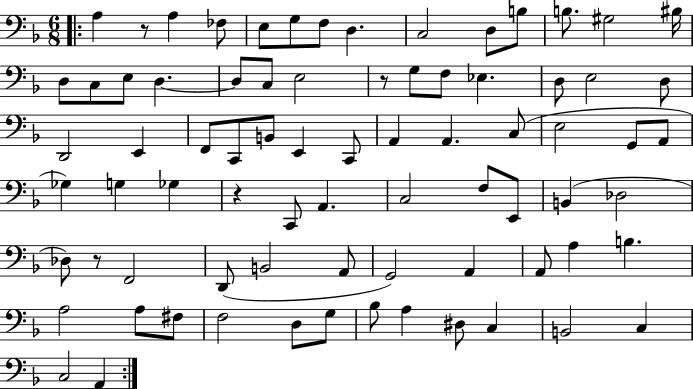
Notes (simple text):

A3/q R/e A3/q Fb3/e E3/e G3/e F3/e D3/q. C3/h D3/e B3/e B3/e. G#3/h B#3/s D3/e C3/e E3/e D3/q. D3/e C3/e E3/h R/e G3/e F3/e Eb3/q. D3/e E3/h D3/e D2/h E2/q F2/e C2/e B2/e E2/q C2/e A2/q A2/q. C3/e E3/h G2/e A2/e Gb3/q G3/q Gb3/q R/q C2/e A2/q. C3/h F3/e E2/e B2/q Db3/h Db3/e R/e F2/h D2/e B2/h A2/e G2/h A2/q A2/e A3/q B3/q. A3/h A3/e F#3/e F3/h D3/e G3/e Bb3/e A3/q D#3/e C3/q B2/h C3/q C3/h A2/q